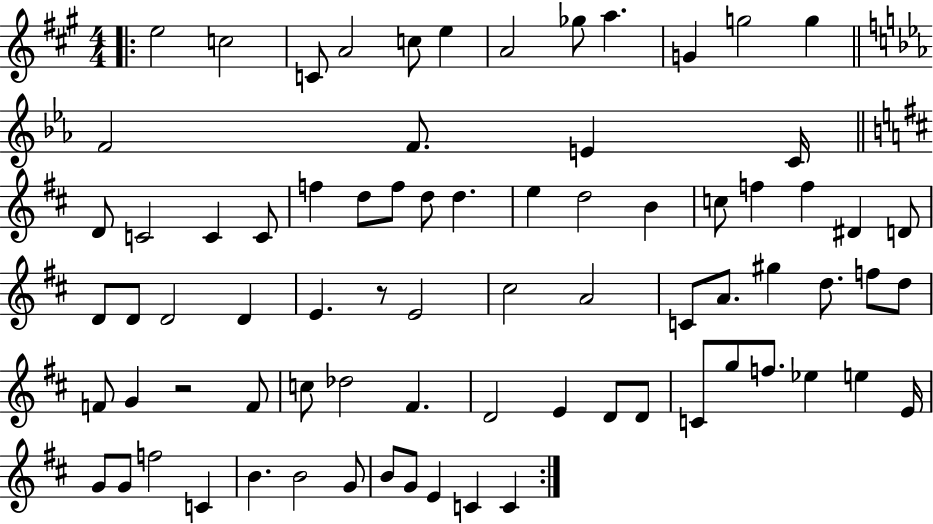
E5/h C5/h C4/e A4/h C5/e E5/q A4/h Gb5/e A5/q. G4/q G5/h G5/q F4/h F4/e. E4/q C4/s D4/e C4/h C4/q C4/e F5/q D5/e F5/e D5/e D5/q. E5/q D5/h B4/q C5/e F5/q F5/q D#4/q D4/e D4/e D4/e D4/h D4/q E4/q. R/e E4/h C#5/h A4/h C4/e A4/e. G#5/q D5/e. F5/e D5/e F4/e G4/q R/h F4/e C5/e Db5/h F#4/q. D4/h E4/q D4/e D4/e C4/e G5/e F5/e. Eb5/q E5/q E4/s G4/e G4/e F5/h C4/q B4/q. B4/h G4/e B4/e G4/e E4/q C4/q C4/q